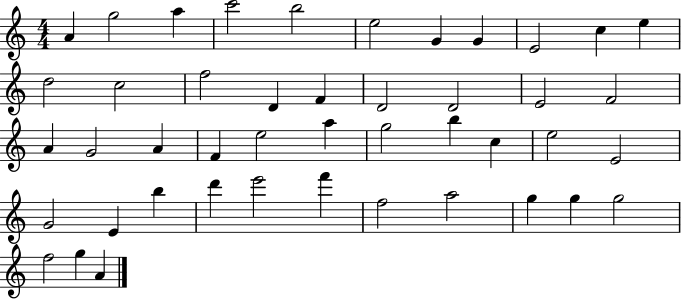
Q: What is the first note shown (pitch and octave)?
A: A4